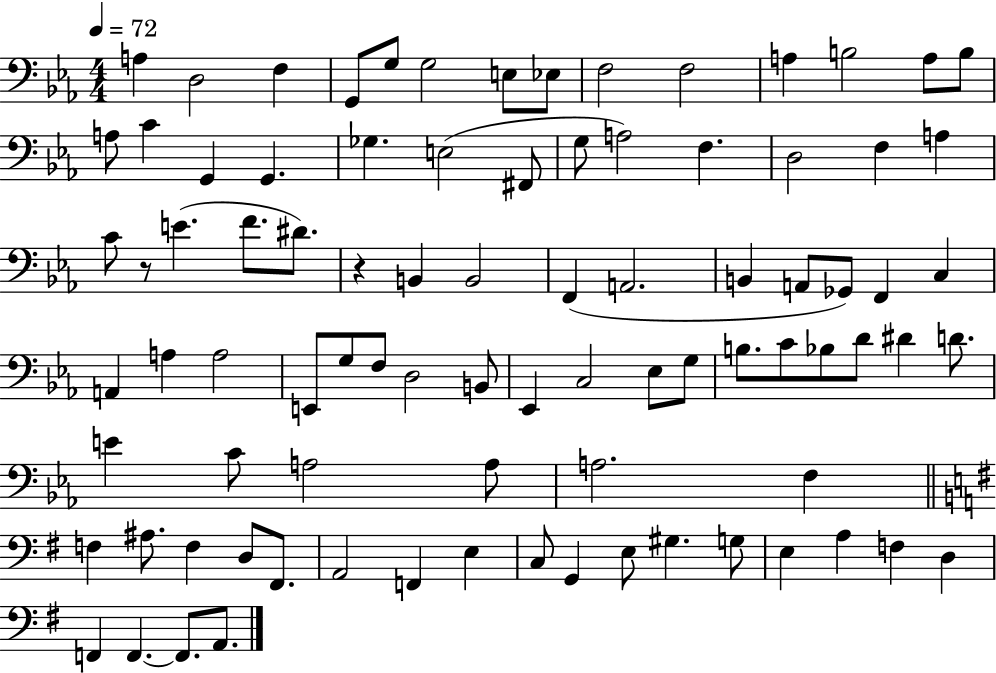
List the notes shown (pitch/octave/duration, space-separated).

A3/q D3/h F3/q G2/e G3/e G3/h E3/e Eb3/e F3/h F3/h A3/q B3/h A3/e B3/e A3/e C4/q G2/q G2/q. Gb3/q. E3/h F#2/e G3/e A3/h F3/q. D3/h F3/q A3/q C4/e R/e E4/q. F4/e. D#4/e. R/q B2/q B2/h F2/q A2/h. B2/q A2/e Gb2/e F2/q C3/q A2/q A3/q A3/h E2/e G3/e F3/e D3/h B2/e Eb2/q C3/h Eb3/e G3/e B3/e. C4/e Bb3/e D4/e D#4/q D4/e. E4/q C4/e A3/h A3/e A3/h. F3/q F3/q A#3/e. F3/q D3/e F#2/e. A2/h F2/q E3/q C3/e G2/q E3/e G#3/q. G3/e E3/q A3/q F3/q D3/q F2/q F2/q. F2/e. A2/e.